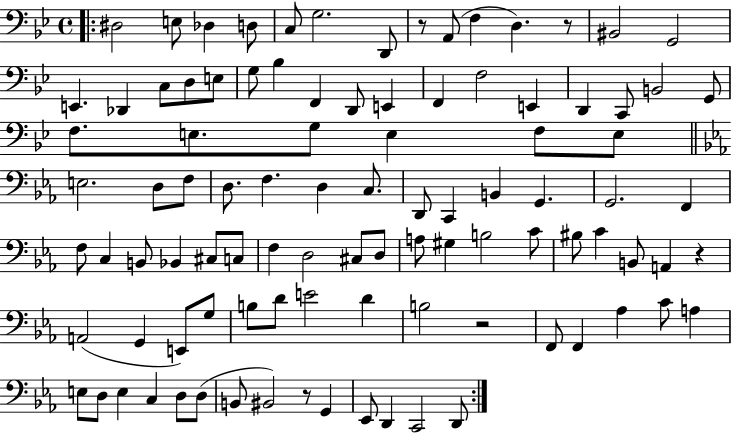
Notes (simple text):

D#3/h E3/e Db3/q D3/e C3/e G3/h. D2/e R/e A2/e F3/q D3/q. R/e B#2/h G2/h E2/q. Db2/q C3/e D3/e E3/e G3/e Bb3/q F2/q D2/e E2/q F2/q F3/h E2/q D2/q C2/e B2/h G2/e F3/e. E3/e. G3/e E3/q F3/e E3/e E3/h. D3/e F3/e D3/e. F3/q. D3/q C3/e. D2/e C2/q B2/q G2/q. G2/h. F2/q F3/e C3/q B2/e Bb2/q C#3/e C3/e F3/q D3/h C#3/e D3/e A3/e G#3/q B3/h C4/e B#3/e C4/q B2/e A2/q R/q A2/h G2/q E2/e G3/e B3/e D4/e E4/h D4/q B3/h R/h F2/e F2/q Ab3/q C4/e A3/q E3/e D3/e E3/q C3/q D3/e D3/e B2/e B#2/h R/e G2/q Eb2/e D2/q C2/h D2/e